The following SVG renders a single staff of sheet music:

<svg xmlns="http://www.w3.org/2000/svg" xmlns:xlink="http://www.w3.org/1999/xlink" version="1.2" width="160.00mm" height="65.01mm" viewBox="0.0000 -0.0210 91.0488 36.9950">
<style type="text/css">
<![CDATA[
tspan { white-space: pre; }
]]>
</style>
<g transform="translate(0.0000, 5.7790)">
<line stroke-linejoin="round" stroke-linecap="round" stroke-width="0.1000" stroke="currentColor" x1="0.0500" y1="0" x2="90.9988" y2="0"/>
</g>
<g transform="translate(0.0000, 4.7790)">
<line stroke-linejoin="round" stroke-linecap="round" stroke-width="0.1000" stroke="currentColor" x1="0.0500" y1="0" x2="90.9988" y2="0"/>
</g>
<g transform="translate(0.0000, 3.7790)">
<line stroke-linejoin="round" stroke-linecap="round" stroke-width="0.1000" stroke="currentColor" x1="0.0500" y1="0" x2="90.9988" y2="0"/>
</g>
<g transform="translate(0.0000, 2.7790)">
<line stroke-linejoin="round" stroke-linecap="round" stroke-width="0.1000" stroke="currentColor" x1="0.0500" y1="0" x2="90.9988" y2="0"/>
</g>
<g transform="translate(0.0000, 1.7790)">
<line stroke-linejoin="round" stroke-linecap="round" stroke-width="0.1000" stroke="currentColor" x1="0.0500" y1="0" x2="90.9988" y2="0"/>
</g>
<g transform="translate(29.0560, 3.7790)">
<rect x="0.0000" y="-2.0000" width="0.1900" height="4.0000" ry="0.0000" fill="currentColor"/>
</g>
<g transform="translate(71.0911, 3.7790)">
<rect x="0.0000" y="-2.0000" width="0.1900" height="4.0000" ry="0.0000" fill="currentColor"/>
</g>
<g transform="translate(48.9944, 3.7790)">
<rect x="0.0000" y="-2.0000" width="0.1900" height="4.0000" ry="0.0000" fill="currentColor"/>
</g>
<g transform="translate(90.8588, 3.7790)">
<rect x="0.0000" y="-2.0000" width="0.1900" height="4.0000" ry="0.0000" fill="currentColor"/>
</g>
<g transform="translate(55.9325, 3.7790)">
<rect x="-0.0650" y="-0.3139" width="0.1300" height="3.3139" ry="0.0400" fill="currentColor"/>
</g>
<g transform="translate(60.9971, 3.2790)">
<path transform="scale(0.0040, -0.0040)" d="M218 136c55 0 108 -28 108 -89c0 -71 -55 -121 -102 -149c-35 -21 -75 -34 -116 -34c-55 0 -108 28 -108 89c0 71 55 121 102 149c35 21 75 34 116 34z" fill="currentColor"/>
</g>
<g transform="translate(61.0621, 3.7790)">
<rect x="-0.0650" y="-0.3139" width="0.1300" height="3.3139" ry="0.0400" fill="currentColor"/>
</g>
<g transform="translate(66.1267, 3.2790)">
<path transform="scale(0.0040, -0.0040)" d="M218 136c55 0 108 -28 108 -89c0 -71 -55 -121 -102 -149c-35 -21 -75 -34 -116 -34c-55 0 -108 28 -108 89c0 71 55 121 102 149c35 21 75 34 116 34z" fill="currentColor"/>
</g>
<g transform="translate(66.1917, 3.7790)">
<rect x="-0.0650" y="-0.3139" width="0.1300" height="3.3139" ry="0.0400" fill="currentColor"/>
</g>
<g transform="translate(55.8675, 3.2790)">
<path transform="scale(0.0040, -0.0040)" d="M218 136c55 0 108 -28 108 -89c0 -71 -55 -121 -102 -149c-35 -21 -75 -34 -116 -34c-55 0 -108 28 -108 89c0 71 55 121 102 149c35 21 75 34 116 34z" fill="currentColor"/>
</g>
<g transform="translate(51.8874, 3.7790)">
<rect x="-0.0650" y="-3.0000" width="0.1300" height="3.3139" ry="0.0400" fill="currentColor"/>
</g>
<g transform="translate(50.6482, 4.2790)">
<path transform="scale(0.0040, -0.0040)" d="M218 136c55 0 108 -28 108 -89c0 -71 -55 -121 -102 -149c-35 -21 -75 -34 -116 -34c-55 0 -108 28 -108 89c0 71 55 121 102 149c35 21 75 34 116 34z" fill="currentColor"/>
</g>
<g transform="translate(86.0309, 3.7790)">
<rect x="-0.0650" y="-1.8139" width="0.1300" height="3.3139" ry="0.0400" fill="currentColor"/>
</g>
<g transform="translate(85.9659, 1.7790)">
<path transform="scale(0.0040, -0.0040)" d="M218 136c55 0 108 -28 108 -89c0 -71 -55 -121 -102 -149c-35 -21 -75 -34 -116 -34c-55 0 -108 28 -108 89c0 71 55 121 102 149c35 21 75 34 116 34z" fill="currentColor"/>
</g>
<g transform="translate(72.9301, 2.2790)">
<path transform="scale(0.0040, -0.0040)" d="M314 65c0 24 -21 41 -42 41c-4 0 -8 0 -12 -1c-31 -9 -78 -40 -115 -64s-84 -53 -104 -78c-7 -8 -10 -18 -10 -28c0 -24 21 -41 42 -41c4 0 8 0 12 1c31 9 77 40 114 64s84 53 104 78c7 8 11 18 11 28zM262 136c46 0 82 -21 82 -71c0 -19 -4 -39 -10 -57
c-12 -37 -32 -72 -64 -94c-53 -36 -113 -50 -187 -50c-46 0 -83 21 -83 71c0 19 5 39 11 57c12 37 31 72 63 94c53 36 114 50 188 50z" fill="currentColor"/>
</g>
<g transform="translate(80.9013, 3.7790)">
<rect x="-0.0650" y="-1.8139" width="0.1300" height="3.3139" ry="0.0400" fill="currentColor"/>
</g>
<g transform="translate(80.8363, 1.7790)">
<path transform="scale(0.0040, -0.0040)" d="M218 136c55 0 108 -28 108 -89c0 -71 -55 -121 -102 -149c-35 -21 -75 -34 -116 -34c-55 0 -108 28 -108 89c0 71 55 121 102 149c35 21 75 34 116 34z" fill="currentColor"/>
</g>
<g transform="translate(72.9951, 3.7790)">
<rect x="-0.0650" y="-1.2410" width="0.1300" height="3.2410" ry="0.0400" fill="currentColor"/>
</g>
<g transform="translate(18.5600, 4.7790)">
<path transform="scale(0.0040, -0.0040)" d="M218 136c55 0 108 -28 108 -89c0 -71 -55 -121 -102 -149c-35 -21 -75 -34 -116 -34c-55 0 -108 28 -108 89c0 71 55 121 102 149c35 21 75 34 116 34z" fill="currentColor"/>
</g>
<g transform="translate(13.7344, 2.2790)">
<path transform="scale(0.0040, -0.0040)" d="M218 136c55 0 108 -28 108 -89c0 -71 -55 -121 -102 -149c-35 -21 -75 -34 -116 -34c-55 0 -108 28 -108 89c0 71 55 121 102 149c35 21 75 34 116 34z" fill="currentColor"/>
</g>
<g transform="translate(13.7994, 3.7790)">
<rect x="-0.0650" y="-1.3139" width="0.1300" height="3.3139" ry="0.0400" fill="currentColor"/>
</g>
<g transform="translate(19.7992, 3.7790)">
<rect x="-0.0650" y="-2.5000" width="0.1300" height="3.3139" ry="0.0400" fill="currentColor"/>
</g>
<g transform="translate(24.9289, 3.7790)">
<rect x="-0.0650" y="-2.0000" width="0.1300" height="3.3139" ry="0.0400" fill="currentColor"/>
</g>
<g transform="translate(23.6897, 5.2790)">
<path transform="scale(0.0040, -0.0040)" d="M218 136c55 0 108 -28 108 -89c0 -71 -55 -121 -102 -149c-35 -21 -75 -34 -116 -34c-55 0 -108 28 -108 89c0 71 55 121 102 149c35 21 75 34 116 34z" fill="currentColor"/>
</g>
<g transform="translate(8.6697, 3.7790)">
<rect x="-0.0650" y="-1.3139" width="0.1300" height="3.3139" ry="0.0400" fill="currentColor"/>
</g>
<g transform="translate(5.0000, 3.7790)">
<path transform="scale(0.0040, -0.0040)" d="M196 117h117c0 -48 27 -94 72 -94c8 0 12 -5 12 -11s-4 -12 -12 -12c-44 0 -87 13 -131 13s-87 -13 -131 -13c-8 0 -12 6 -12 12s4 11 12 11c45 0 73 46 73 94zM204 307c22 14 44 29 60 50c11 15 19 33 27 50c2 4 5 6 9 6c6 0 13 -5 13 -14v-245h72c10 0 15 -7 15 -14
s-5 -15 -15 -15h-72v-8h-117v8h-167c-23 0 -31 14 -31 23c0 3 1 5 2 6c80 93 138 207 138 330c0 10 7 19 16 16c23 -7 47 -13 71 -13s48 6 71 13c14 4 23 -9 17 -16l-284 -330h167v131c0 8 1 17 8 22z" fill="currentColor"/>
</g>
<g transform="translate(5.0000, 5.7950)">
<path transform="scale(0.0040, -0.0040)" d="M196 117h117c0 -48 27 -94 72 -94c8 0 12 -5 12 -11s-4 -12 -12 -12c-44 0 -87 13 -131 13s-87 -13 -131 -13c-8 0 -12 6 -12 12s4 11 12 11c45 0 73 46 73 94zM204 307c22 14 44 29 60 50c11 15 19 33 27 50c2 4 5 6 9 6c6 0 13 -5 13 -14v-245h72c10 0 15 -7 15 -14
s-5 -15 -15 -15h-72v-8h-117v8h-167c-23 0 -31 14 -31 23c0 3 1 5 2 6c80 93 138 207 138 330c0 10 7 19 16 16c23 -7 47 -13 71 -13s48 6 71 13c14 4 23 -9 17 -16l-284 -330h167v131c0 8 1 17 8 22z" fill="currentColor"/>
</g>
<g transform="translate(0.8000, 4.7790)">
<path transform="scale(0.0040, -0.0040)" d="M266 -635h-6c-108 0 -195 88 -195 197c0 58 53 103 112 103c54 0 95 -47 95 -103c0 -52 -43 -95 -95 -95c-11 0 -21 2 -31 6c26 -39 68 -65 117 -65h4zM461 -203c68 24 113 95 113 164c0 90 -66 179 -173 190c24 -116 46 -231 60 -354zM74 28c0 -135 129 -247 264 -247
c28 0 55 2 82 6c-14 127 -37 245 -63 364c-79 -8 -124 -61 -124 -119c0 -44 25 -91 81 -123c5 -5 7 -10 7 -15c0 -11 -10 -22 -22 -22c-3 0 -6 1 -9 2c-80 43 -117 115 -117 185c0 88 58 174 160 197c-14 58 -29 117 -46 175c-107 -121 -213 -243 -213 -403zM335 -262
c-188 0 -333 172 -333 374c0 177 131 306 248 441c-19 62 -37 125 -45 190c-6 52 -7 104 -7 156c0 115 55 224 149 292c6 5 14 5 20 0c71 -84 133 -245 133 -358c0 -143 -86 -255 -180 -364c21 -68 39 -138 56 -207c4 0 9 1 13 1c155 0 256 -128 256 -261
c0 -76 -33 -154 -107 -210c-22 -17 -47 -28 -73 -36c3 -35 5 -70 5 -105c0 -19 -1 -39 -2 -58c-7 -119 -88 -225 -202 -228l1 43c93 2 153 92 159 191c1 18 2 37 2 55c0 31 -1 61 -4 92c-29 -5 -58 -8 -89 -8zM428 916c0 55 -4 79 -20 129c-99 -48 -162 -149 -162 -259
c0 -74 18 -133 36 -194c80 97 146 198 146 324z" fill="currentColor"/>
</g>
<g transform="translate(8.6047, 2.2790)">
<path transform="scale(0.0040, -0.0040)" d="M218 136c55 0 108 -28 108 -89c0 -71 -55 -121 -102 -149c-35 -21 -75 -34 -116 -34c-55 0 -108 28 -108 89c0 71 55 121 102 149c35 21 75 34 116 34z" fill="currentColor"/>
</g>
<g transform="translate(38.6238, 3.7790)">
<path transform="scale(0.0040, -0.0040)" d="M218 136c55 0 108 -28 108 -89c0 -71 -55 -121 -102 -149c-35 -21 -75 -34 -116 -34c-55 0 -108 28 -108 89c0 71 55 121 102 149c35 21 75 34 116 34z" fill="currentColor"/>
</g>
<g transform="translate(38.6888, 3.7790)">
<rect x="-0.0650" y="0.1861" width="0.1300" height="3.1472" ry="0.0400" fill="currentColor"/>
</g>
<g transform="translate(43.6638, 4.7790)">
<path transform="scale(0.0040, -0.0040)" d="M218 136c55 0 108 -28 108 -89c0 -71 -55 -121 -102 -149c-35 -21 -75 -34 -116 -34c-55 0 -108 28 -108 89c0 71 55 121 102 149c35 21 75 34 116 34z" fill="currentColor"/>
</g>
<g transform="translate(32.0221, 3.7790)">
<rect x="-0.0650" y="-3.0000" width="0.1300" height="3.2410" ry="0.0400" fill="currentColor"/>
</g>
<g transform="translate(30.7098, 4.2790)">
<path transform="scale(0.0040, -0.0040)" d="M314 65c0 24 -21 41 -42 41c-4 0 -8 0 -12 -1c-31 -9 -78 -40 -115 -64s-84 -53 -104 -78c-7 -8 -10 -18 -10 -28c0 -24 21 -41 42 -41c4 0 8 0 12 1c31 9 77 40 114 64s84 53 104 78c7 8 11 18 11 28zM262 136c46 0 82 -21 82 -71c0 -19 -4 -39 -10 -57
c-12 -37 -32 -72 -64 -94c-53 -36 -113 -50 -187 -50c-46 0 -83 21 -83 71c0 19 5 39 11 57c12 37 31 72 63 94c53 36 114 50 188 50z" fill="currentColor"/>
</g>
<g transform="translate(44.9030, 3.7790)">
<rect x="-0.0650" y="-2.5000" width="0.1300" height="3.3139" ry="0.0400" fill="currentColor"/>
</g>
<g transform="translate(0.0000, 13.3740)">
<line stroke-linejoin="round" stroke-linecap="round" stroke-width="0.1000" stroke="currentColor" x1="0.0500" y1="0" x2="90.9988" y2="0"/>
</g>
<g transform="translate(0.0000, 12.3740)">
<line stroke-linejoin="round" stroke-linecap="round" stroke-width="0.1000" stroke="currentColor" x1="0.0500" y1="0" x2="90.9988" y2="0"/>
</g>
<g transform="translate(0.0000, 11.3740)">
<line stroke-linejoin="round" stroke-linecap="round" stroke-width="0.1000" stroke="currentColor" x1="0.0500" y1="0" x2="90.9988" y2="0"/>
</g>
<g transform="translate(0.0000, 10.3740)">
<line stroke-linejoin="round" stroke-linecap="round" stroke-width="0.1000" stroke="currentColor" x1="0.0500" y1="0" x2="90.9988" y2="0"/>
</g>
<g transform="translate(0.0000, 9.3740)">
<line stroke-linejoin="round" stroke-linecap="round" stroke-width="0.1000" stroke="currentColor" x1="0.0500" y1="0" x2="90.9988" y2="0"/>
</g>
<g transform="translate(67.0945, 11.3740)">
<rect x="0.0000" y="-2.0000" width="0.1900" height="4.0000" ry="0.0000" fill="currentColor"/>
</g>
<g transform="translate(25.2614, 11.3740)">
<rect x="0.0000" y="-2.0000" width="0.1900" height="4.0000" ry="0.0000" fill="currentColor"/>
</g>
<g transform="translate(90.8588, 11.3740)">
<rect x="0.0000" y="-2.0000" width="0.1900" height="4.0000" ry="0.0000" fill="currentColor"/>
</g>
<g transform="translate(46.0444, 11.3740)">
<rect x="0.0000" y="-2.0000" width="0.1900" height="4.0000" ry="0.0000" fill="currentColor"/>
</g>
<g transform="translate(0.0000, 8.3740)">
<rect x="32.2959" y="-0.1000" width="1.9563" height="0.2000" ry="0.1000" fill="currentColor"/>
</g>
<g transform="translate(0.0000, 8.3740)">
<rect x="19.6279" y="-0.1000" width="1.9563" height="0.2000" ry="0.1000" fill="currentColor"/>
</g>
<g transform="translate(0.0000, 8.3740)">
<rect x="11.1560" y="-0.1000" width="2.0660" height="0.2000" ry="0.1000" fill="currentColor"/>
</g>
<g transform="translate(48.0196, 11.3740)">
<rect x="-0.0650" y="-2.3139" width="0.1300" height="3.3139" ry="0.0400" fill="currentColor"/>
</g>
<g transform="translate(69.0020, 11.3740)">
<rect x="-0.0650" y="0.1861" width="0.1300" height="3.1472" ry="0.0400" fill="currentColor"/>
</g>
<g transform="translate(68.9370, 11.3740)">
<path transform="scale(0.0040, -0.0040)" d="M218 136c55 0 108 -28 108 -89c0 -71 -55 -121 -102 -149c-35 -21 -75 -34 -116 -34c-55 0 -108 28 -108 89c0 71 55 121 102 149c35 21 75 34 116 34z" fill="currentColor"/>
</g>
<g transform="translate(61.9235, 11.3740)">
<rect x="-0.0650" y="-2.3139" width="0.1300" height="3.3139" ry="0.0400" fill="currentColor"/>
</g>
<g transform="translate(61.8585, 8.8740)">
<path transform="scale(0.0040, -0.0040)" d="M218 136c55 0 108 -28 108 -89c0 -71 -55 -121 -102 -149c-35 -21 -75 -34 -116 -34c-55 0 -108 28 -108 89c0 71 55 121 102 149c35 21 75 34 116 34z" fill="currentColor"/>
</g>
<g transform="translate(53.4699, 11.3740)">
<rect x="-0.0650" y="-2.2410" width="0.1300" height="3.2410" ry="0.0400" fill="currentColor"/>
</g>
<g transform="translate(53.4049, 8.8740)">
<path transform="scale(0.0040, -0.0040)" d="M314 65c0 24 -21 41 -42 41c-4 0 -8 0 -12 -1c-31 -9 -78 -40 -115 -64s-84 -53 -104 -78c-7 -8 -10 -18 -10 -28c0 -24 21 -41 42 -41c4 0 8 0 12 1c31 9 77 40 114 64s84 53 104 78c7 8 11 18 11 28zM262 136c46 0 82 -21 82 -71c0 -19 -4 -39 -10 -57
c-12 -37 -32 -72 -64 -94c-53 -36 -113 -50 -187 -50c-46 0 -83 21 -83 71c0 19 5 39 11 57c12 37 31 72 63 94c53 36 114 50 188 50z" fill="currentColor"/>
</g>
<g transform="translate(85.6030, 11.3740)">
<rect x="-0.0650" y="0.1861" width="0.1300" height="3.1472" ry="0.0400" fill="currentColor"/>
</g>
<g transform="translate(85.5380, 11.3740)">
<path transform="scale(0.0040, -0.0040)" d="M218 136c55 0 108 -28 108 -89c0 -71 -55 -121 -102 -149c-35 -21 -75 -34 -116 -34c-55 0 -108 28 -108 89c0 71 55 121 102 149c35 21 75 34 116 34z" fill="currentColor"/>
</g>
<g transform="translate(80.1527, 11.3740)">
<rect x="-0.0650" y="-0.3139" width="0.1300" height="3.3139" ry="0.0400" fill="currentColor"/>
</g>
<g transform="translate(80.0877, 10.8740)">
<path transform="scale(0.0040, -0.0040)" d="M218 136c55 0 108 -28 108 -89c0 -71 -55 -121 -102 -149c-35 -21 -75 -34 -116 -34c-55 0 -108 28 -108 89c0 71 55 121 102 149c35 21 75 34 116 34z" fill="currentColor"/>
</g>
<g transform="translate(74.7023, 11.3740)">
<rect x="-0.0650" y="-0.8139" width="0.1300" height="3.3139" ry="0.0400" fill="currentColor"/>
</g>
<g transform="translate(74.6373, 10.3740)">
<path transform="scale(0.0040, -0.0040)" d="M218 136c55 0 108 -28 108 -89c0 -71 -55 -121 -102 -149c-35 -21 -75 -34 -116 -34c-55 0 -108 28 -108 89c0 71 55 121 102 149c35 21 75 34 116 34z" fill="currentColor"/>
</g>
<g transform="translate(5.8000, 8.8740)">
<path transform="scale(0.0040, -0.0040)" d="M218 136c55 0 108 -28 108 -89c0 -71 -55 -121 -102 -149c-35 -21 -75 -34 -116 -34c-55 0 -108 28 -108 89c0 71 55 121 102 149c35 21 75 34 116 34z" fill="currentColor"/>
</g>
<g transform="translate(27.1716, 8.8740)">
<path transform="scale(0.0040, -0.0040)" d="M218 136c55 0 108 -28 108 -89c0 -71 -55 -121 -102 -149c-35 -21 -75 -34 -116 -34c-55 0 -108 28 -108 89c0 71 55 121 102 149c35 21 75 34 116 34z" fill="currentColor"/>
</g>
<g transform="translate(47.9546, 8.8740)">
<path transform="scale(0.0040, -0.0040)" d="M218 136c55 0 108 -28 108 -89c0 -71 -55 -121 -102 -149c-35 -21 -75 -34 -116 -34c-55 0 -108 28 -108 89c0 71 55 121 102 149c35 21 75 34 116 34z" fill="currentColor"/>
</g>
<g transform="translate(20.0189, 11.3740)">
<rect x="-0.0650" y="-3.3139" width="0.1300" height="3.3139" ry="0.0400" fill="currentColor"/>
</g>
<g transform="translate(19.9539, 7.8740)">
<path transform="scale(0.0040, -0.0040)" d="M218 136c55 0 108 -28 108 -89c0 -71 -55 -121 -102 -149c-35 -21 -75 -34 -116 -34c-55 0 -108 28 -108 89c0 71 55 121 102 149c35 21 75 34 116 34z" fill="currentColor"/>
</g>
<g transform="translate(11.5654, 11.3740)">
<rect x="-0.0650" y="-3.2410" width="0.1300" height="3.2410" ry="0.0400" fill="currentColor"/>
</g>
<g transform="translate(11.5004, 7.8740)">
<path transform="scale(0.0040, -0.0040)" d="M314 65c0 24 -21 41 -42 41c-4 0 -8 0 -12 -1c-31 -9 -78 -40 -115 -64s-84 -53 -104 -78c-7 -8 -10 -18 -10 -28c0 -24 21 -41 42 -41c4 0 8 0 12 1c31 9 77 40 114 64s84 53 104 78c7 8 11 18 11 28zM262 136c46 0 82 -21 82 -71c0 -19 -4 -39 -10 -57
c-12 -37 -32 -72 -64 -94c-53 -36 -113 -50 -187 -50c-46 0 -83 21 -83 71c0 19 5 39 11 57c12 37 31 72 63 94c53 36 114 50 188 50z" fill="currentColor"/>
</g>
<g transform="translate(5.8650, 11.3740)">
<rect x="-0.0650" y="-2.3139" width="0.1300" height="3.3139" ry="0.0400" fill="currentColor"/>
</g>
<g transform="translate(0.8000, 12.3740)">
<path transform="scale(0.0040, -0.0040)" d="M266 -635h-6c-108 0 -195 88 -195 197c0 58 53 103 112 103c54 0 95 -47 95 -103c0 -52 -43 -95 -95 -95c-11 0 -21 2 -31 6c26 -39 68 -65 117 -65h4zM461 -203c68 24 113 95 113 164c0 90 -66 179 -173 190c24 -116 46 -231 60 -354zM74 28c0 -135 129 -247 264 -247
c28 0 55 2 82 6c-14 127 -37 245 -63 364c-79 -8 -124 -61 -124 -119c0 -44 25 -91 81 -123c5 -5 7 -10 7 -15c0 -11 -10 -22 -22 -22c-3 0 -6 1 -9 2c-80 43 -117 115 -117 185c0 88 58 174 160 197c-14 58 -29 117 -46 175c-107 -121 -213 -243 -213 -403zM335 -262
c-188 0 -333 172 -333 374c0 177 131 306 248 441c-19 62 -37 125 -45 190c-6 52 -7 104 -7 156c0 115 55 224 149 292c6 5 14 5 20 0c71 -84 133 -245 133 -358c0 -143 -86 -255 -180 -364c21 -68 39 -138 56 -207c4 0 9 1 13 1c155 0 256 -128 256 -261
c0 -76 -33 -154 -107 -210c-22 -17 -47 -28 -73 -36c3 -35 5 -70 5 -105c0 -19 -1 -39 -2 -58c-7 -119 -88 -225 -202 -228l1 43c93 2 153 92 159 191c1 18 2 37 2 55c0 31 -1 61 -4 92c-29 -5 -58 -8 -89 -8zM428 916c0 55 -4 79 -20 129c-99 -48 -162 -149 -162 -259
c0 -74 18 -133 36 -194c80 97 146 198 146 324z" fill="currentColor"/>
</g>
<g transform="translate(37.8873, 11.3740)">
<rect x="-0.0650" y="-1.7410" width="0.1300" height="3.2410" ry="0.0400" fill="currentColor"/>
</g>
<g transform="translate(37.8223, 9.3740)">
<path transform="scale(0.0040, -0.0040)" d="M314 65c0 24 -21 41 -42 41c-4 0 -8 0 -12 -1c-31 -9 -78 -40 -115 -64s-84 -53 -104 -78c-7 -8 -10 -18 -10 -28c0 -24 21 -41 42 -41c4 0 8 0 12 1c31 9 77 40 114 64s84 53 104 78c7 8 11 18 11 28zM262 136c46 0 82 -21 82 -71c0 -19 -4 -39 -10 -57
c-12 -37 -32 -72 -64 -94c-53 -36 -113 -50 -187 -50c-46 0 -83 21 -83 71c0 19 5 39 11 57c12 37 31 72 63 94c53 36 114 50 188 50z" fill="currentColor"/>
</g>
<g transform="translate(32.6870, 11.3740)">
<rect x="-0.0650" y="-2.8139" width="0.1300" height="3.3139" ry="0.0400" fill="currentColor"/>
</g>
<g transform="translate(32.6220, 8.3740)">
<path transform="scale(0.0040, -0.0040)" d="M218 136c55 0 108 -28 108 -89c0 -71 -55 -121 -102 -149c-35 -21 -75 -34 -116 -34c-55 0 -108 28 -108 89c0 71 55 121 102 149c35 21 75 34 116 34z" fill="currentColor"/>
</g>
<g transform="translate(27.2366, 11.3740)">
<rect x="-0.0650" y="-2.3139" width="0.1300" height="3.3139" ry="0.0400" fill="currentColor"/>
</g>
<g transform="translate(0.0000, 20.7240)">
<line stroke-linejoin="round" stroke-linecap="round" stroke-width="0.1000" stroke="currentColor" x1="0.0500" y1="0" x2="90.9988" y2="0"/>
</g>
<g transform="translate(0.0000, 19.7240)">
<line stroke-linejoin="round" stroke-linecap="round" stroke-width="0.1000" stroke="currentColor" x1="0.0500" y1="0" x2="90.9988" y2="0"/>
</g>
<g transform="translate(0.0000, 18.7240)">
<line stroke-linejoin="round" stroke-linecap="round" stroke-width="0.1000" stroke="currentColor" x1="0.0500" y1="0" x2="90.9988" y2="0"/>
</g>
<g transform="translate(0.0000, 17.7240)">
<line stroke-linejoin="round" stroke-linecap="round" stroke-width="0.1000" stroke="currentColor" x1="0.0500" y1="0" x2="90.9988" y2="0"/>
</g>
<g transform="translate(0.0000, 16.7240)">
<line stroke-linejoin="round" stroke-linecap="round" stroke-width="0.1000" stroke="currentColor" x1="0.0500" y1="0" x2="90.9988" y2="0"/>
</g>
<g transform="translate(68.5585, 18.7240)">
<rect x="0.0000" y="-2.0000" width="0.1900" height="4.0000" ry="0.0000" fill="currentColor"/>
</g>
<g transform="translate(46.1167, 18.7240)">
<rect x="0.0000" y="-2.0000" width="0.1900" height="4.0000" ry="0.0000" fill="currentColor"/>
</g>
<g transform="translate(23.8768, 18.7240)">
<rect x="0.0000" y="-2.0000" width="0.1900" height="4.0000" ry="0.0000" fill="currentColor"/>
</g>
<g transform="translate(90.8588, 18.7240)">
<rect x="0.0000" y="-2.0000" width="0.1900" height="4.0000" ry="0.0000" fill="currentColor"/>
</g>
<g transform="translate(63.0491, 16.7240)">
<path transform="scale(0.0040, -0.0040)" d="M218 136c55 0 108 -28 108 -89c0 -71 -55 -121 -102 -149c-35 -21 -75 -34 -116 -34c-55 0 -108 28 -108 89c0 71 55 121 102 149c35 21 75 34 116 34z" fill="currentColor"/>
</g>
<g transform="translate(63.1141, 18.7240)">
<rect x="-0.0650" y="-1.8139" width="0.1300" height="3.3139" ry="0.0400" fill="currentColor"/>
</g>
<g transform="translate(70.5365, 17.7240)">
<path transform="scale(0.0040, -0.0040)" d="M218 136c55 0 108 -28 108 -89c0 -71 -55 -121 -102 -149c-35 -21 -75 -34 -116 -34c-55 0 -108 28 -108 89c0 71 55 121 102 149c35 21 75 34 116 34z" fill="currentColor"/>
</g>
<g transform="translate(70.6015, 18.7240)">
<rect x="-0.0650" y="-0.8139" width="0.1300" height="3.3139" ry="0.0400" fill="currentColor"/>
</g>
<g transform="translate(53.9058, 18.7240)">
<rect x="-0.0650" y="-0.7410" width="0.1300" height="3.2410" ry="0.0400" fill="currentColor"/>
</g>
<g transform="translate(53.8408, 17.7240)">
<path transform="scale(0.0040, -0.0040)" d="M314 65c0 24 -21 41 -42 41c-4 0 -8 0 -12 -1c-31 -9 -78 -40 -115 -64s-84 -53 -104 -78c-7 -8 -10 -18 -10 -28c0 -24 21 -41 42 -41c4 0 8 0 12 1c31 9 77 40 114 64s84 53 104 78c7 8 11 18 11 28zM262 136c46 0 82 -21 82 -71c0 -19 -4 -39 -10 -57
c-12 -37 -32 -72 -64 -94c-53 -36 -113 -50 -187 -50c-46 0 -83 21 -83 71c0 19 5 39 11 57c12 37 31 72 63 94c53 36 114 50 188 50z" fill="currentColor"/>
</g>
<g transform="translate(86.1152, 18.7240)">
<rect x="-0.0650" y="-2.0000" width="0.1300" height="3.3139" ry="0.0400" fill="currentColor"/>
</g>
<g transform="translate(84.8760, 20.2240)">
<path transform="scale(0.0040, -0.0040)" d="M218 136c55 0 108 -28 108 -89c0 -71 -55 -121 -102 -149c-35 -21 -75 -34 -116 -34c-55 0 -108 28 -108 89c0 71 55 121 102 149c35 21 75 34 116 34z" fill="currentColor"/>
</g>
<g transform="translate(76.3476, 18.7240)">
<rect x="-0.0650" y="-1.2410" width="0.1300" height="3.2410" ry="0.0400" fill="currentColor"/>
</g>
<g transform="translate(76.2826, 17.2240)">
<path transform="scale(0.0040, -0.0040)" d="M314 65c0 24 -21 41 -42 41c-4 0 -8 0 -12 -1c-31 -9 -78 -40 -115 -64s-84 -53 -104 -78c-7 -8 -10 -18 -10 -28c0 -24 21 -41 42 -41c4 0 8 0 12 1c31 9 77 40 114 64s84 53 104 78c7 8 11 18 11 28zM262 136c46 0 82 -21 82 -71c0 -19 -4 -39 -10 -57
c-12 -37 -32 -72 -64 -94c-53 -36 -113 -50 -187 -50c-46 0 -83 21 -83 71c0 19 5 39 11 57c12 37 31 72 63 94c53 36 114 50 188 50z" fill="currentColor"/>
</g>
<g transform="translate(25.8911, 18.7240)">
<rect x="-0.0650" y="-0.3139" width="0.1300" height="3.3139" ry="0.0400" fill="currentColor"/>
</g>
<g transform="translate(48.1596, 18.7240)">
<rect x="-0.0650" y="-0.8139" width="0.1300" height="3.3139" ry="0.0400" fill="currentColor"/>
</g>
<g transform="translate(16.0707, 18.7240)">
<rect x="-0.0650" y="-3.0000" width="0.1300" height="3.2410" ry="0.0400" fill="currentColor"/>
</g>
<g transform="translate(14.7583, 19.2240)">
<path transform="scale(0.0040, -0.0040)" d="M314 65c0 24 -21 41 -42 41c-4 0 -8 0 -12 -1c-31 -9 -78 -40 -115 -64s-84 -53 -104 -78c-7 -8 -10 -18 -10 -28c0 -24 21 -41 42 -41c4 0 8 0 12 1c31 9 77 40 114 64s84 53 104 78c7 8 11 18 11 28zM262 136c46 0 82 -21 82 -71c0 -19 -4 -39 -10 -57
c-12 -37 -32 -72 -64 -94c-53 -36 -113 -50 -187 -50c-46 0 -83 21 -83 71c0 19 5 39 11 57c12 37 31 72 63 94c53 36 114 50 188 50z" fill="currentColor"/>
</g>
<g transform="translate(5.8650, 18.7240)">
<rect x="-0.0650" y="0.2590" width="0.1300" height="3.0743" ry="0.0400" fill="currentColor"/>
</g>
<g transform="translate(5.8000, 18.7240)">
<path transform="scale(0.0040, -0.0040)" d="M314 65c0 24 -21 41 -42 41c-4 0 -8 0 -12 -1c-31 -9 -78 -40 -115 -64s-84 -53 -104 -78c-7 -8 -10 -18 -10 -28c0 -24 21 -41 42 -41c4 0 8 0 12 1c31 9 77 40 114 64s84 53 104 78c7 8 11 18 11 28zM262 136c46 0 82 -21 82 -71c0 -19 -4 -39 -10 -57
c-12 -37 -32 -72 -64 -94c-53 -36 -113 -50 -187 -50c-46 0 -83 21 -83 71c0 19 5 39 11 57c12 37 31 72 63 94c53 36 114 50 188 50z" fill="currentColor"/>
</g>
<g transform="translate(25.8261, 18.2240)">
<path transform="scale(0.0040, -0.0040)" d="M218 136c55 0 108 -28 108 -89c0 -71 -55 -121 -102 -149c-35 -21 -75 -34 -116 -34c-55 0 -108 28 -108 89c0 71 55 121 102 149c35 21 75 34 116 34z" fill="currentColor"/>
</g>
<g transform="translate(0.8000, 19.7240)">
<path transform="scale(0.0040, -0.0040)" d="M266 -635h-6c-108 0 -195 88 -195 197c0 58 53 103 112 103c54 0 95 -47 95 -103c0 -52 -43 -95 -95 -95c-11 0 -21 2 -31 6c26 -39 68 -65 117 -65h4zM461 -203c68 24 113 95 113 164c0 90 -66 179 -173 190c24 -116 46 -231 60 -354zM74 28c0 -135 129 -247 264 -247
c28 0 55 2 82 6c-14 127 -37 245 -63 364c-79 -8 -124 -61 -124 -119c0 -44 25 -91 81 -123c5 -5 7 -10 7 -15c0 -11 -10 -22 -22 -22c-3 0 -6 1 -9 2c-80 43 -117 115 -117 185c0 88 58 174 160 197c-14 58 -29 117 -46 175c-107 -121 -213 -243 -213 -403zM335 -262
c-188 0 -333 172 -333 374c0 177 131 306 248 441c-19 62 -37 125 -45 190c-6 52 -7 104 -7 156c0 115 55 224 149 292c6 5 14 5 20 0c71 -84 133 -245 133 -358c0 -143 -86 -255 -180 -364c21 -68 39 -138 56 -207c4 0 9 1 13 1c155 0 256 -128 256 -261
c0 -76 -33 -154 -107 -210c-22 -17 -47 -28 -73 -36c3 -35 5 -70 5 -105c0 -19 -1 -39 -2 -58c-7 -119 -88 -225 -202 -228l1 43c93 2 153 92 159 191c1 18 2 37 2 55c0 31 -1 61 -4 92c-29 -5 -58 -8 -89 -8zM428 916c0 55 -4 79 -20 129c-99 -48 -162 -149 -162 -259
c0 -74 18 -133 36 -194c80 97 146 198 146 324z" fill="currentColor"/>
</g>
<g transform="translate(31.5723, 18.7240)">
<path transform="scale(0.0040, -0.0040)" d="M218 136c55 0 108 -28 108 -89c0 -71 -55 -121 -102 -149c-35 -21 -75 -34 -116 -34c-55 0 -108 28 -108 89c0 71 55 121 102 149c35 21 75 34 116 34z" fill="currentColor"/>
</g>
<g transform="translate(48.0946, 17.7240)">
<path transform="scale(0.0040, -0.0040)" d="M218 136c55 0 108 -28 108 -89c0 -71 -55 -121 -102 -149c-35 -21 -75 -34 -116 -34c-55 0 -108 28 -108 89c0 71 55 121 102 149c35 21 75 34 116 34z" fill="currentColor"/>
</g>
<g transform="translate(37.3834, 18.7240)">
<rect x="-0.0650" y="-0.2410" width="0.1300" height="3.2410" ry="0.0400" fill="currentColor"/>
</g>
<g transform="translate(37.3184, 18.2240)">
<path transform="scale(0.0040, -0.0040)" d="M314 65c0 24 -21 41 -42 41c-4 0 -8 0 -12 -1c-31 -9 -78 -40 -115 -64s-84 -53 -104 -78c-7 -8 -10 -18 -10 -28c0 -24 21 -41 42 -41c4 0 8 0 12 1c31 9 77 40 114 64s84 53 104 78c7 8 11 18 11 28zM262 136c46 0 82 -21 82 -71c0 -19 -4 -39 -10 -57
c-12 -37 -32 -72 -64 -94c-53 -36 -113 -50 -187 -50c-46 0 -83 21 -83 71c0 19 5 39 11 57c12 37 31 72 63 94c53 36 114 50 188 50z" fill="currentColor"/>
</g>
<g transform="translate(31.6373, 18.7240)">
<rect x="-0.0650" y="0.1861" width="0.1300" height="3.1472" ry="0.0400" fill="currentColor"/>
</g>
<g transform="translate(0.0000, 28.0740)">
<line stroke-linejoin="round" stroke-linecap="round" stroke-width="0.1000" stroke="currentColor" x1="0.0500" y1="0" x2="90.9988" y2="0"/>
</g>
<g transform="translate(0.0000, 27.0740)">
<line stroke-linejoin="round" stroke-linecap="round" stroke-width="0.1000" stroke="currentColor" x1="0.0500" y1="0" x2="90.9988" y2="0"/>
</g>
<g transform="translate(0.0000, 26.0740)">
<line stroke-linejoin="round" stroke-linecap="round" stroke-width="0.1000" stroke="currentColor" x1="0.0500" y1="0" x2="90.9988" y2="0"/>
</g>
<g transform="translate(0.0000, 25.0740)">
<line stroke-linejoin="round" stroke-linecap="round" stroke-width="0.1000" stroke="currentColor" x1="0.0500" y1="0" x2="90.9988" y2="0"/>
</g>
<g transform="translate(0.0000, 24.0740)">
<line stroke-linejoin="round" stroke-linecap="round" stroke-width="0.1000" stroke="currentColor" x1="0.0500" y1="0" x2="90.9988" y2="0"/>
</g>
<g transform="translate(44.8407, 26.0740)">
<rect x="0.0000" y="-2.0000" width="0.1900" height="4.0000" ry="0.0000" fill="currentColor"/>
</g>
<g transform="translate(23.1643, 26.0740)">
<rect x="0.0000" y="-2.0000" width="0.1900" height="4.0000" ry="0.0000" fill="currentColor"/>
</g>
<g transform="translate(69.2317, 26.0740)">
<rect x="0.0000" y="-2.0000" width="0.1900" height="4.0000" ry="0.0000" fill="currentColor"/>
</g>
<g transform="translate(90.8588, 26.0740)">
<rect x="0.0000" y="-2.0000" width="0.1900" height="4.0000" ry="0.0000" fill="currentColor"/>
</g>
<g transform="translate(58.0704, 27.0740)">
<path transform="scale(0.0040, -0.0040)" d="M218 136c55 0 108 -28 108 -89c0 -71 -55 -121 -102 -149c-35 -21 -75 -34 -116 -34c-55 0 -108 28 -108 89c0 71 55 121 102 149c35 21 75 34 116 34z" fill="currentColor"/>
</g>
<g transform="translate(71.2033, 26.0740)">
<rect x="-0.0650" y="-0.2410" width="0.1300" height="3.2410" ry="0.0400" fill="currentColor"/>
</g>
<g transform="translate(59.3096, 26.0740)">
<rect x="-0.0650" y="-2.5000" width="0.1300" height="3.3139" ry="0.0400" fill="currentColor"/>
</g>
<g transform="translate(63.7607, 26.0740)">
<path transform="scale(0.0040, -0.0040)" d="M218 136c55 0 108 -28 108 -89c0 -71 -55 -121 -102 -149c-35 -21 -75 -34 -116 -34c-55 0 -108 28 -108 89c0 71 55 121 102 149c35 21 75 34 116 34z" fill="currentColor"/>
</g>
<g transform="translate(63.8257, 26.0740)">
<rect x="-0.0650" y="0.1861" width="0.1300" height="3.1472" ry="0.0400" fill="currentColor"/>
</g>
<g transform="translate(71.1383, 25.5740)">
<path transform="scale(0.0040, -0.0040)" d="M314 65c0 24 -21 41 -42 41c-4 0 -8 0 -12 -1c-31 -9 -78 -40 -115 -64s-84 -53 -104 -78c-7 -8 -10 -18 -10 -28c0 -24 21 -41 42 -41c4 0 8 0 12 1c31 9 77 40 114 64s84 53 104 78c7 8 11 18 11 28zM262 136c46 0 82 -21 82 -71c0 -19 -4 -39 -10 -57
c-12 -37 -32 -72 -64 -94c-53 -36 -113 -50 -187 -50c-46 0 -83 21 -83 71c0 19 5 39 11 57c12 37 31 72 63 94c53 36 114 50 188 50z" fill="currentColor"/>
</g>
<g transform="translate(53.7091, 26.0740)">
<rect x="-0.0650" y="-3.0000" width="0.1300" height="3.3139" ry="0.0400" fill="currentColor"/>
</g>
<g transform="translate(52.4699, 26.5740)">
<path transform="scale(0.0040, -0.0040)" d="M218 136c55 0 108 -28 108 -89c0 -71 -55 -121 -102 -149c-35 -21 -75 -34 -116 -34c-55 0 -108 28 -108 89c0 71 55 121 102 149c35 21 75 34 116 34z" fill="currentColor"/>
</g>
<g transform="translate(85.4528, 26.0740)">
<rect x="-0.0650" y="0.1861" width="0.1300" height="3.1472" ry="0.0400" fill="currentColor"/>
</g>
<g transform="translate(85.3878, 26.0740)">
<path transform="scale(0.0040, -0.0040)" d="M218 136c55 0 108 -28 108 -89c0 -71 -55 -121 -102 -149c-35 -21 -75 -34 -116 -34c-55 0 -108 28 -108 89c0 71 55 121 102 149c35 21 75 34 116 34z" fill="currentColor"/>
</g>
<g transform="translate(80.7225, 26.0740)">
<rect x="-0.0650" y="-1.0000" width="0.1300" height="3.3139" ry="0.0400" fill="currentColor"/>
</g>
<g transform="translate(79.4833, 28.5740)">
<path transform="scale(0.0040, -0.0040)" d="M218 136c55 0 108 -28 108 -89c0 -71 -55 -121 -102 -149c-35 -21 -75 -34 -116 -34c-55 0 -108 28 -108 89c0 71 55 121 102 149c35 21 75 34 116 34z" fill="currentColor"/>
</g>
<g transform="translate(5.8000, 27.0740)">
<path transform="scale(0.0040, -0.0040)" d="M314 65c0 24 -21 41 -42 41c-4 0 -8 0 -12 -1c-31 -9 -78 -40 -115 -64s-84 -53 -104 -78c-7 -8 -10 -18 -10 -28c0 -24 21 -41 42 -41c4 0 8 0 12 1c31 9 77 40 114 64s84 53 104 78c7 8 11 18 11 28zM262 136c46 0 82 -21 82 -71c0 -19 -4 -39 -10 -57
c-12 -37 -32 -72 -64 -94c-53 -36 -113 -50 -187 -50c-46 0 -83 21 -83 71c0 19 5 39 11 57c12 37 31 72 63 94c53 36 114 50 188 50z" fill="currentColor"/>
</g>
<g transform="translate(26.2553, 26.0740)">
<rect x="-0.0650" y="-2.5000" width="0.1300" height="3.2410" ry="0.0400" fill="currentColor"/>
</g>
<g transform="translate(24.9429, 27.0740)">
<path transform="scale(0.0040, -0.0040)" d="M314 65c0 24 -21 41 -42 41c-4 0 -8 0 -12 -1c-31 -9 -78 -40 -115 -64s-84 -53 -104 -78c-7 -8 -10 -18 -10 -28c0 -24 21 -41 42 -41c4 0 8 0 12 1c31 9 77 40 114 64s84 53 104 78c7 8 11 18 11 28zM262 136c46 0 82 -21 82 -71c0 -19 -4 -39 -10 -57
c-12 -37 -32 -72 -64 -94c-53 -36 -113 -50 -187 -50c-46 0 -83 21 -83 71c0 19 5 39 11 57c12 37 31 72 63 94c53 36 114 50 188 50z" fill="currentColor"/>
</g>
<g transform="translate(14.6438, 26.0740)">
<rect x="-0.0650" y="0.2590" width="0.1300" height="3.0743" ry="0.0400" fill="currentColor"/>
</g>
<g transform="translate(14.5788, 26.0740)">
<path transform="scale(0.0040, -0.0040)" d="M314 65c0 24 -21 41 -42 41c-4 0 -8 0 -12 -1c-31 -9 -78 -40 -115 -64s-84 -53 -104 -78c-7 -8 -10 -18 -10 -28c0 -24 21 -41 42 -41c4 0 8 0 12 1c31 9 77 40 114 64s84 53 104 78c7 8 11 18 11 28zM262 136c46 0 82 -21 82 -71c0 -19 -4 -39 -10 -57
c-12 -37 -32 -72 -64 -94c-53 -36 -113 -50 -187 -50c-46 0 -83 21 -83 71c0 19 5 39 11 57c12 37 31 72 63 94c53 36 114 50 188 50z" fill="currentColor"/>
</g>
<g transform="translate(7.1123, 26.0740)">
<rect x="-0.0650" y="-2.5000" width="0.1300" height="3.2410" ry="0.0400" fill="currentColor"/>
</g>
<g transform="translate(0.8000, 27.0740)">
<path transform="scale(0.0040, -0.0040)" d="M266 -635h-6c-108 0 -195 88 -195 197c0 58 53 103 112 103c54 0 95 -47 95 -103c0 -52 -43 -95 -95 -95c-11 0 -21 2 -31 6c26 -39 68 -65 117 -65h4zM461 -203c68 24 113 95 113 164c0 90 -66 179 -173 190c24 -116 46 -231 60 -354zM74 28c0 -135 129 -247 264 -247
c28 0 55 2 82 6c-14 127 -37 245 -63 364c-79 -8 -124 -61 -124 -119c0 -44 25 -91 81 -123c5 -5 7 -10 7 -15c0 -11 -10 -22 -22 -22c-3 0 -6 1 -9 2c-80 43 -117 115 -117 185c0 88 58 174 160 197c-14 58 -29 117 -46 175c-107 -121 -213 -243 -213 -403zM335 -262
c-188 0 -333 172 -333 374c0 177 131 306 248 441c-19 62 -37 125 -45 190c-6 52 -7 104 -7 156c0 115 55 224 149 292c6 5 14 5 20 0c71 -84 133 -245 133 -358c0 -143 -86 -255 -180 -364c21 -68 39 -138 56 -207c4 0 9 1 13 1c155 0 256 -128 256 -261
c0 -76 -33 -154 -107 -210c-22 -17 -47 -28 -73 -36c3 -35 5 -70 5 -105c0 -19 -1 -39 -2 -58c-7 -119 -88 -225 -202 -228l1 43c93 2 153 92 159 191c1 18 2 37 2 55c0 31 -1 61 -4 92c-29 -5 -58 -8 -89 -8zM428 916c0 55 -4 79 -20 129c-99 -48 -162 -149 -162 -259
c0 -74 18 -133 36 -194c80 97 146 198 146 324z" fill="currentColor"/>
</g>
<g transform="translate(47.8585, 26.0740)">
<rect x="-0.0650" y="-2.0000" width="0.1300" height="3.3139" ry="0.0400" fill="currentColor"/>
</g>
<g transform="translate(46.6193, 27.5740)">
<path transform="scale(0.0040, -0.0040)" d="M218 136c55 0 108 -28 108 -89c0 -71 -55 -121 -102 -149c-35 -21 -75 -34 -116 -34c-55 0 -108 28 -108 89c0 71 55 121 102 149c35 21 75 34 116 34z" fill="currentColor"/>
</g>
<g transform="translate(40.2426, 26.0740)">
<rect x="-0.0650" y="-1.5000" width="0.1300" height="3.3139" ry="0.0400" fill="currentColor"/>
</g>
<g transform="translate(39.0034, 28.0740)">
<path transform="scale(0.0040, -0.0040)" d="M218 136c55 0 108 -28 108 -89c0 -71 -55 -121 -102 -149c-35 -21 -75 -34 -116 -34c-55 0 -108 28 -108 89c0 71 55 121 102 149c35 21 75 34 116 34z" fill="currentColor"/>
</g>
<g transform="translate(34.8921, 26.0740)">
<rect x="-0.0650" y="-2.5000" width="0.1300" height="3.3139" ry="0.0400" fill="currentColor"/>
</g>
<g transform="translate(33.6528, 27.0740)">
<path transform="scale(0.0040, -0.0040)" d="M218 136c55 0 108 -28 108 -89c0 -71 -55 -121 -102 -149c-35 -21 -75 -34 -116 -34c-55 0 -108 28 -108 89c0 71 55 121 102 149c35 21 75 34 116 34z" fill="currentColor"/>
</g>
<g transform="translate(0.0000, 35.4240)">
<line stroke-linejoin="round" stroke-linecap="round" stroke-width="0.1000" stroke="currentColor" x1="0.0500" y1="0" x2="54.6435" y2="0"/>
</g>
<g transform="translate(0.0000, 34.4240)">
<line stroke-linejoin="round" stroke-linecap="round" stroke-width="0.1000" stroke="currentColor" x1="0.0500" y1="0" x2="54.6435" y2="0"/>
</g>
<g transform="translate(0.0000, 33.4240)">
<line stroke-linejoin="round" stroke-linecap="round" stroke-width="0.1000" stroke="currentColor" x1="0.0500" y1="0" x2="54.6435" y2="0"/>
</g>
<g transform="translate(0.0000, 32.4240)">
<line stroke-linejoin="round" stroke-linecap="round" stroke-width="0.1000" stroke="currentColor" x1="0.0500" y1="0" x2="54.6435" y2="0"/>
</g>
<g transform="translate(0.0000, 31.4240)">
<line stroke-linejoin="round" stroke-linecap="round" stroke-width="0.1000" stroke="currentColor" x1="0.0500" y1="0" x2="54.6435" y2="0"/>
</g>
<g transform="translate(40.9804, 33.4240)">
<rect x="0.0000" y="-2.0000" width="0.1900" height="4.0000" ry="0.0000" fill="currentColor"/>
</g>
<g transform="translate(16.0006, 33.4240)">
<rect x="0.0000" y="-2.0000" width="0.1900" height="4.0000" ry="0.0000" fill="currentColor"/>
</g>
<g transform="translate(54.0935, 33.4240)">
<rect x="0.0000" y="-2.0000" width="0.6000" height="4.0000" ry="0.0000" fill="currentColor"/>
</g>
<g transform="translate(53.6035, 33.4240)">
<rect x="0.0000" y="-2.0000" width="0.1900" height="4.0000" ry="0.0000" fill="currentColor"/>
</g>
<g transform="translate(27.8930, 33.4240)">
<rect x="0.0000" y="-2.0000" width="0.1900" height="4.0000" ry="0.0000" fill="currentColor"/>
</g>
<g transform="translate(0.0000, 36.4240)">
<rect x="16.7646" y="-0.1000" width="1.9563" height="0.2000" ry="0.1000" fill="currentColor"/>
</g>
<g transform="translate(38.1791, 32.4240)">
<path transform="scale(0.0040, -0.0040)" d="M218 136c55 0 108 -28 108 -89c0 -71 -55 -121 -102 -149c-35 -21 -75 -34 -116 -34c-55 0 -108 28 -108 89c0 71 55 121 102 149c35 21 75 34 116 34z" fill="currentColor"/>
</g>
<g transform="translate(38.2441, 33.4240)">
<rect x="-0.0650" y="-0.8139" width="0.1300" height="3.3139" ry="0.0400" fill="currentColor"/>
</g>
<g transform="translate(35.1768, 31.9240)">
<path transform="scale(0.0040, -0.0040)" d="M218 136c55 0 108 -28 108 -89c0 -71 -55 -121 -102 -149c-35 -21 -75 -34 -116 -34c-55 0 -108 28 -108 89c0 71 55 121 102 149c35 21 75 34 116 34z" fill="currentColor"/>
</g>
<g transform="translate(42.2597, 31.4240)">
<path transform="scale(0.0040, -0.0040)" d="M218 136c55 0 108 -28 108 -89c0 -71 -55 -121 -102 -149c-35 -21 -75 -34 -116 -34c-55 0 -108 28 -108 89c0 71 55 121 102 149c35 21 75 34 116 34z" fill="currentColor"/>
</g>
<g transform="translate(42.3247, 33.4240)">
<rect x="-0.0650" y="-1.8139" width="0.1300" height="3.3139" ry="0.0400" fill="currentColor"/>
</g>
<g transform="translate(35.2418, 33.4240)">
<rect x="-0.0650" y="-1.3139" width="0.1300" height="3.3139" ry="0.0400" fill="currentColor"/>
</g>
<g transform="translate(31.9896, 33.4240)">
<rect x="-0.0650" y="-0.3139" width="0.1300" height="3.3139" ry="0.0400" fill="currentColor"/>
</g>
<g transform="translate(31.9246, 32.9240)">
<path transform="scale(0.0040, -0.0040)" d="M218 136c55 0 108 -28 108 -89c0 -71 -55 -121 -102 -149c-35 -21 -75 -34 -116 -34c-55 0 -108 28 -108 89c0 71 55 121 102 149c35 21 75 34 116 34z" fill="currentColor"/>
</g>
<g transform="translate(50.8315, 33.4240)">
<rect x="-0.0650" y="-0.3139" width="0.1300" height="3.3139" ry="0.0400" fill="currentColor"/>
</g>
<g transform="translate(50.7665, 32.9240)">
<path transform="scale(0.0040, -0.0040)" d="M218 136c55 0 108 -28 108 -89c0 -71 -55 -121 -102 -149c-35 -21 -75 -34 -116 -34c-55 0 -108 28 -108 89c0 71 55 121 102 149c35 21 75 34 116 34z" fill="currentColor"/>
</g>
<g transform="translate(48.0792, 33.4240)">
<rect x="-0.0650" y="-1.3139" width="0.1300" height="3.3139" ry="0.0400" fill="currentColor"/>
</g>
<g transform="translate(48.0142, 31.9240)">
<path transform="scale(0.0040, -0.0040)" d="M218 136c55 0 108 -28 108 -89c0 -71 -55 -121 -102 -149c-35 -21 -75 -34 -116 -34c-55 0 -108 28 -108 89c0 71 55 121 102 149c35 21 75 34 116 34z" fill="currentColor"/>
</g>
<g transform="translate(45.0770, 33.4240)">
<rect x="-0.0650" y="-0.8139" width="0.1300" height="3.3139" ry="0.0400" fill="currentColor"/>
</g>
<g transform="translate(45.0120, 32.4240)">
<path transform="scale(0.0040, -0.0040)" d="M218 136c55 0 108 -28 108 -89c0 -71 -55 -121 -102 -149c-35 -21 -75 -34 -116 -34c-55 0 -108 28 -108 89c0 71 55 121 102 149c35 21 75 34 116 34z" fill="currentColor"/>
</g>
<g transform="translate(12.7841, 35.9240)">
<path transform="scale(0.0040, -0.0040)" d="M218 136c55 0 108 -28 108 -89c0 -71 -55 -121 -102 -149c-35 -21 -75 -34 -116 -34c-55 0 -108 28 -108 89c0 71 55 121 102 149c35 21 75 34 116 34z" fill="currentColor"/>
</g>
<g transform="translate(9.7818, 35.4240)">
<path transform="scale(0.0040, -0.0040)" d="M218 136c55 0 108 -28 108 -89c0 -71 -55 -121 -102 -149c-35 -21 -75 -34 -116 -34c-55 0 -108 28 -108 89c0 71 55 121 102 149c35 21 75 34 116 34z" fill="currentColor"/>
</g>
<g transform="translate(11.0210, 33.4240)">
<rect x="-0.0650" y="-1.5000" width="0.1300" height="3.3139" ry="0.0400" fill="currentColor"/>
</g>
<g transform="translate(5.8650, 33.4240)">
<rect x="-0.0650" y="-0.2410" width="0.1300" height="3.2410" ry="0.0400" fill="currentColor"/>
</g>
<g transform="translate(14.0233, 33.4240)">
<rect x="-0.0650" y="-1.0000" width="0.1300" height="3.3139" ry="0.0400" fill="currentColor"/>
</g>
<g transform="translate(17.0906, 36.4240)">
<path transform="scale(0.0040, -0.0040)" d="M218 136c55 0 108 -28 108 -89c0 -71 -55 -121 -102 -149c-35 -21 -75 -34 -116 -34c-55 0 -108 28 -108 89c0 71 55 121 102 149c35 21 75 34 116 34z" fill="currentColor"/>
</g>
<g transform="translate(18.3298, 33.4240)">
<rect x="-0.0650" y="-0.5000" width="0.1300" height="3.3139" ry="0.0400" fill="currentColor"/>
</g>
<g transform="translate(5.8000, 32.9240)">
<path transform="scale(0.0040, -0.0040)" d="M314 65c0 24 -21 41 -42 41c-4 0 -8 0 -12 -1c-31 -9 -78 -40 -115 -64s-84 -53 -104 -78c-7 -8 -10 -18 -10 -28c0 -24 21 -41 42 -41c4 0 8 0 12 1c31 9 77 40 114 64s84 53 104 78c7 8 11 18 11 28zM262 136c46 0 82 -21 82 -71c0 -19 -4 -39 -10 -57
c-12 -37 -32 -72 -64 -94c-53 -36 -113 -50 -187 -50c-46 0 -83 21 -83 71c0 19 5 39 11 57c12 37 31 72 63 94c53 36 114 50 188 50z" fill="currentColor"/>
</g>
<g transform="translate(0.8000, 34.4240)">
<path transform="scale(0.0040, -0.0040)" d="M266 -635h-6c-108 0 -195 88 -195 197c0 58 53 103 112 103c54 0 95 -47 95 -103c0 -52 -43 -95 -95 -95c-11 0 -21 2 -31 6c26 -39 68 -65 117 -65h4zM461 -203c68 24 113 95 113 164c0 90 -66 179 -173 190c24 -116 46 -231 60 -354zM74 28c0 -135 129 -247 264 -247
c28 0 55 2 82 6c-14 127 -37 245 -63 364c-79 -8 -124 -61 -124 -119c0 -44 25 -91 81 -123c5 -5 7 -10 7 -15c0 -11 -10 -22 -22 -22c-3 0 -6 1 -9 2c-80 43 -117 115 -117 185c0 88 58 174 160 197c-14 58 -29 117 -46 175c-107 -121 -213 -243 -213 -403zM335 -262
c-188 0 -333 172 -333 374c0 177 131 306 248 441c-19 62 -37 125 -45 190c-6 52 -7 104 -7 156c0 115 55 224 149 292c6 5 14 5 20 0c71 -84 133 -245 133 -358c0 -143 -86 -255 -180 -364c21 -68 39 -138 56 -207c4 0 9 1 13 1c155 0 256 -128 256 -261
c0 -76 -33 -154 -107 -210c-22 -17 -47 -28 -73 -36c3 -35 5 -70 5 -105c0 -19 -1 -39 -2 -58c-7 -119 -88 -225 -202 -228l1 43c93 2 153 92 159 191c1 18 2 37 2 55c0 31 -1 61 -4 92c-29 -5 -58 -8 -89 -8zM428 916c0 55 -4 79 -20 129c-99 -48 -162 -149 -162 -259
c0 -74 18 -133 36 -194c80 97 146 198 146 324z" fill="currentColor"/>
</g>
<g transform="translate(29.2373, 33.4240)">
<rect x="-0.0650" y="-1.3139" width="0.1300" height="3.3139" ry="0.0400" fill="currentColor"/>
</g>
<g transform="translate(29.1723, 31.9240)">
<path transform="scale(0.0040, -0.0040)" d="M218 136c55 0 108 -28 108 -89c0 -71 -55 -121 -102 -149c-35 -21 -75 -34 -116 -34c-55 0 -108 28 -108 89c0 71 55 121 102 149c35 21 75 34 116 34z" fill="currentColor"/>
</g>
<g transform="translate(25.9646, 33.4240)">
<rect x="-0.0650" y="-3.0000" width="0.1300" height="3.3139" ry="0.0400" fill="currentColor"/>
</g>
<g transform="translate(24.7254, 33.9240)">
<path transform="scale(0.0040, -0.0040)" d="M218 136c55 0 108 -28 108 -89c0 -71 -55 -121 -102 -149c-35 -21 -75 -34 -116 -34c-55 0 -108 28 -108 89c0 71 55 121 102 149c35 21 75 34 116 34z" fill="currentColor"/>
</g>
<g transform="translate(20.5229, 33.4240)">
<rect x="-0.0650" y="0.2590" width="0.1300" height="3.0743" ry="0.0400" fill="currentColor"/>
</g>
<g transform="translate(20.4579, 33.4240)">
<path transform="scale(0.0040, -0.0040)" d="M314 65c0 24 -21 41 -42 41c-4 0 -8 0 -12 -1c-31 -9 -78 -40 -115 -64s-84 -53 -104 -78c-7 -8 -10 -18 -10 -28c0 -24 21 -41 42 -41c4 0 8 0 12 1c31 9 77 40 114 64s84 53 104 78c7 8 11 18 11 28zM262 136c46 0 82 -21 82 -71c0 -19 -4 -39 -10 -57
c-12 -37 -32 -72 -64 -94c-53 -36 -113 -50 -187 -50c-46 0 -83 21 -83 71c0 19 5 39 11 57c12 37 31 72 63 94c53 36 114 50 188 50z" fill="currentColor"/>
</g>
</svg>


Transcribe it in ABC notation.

X:1
T:
M:4/4
L:1/8
K:C
e2 e2 G2 F2 | A4 B2 G2 | A2 c2 c2 c2 | e4 f2 f2 |
g2 b4 b2 | g2 a2 f4 | g2 g4 g2 | B2 d2 c2 B2 |
B4 A4 | c2 B2 c4 | d2 d4 f2 | d2 e4 F2 |
G4 B4 | G4 G2 E2 | F2 A2 G2 B2 | c4 D2 B2 |
c4 E2 D2 | C2 B4 A2 | e2 c2 e2 d2 | f2 d2 e2 c2 |]